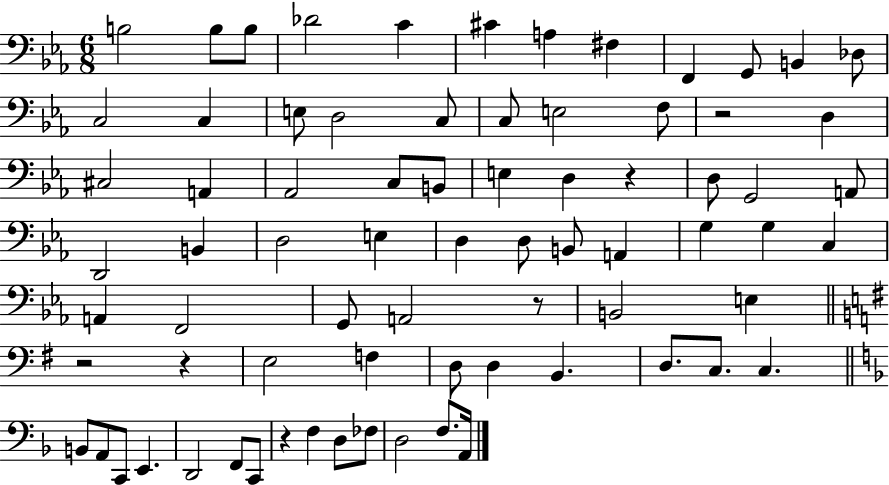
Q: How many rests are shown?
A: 6